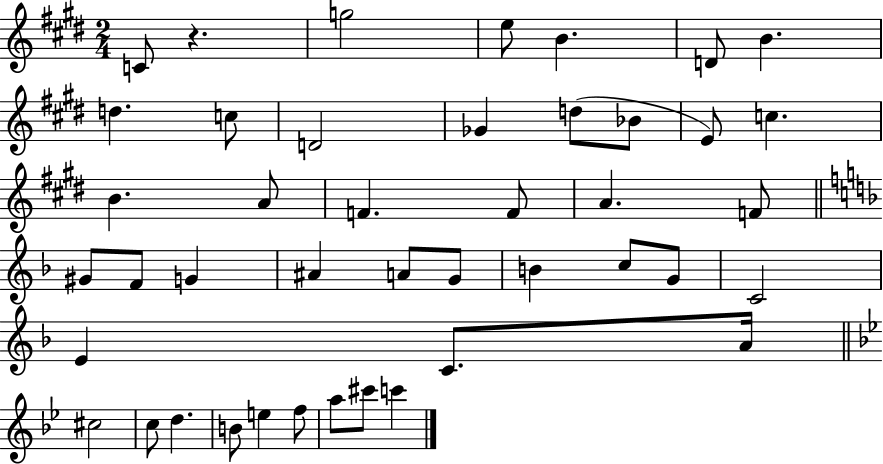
{
  \clef treble
  \numericTimeSignature
  \time 2/4
  \key e \major
  c'8 r4. | g''2 | e''8 b'4. | d'8 b'4. | \break d''4. c''8 | d'2 | ges'4 d''8( bes'8 | e'8) c''4. | \break b'4. a'8 | f'4. f'8 | a'4. f'8 | \bar "||" \break \key f \major gis'8 f'8 g'4 | ais'4 a'8 g'8 | b'4 c''8 g'8 | c'2 | \break e'4 c'8. a'16 | \bar "||" \break \key bes \major cis''2 | c''8 d''4. | b'8 e''4 f''8 | a''8 cis'''8 c'''4 | \break \bar "|."
}